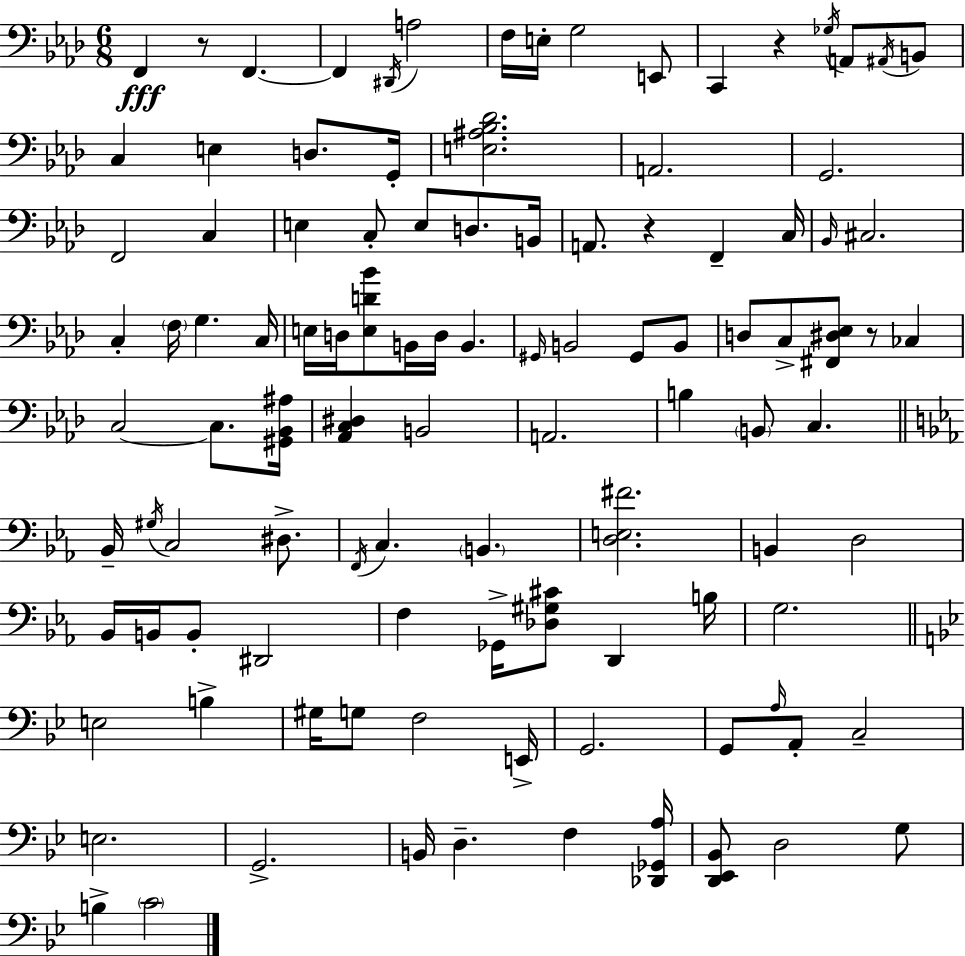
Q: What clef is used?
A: bass